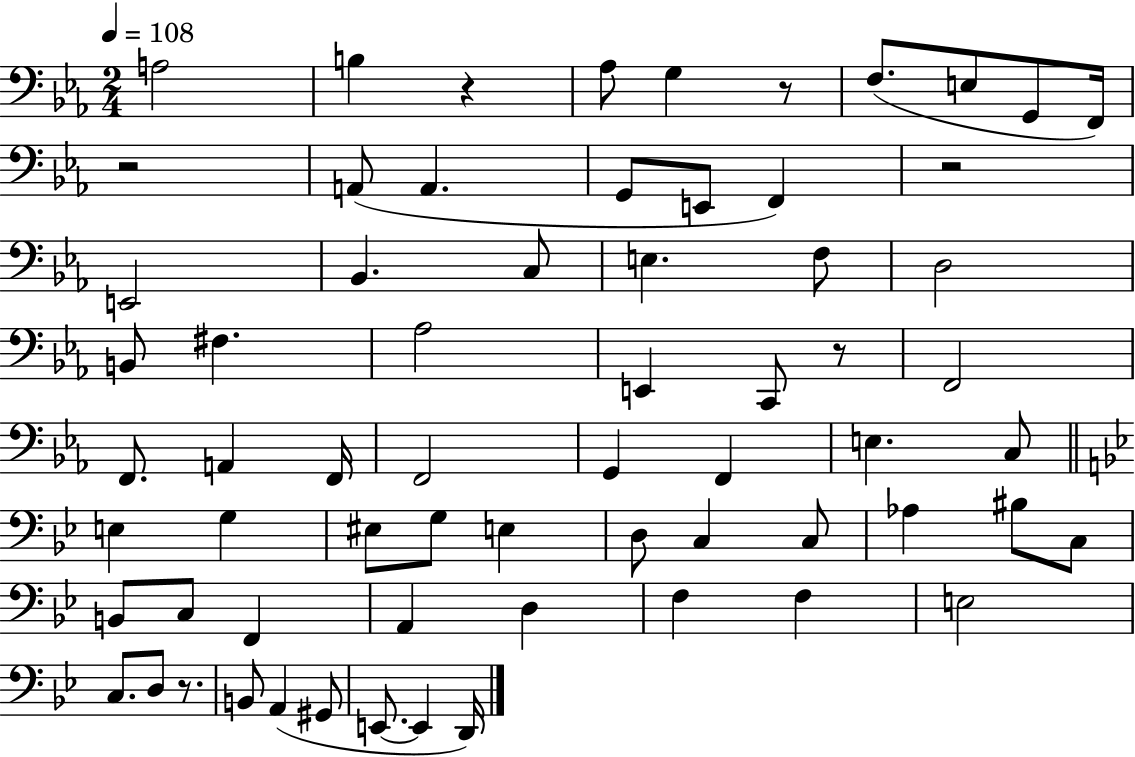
{
  \clef bass
  \numericTimeSignature
  \time 2/4
  \key ees \major
  \tempo 4 = 108
  a2 | b4 r4 | aes8 g4 r8 | f8.( e8 g,8 f,16) | \break r2 | a,8( a,4. | g,8 e,8 f,4) | r2 | \break e,2 | bes,4. c8 | e4. f8 | d2 | \break b,8 fis4. | aes2 | e,4 c,8 r8 | f,2 | \break f,8. a,4 f,16 | f,2 | g,4 f,4 | e4. c8 | \break \bar "||" \break \key bes \major e4 g4 | eis8 g8 e4 | d8 c4 c8 | aes4 bis8 c8 | \break b,8 c8 f,4 | a,4 d4 | f4 f4 | e2 | \break c8. d8 r8. | b,8 a,4( gis,8 | e,8.~ e,4 d,16) | \bar "|."
}